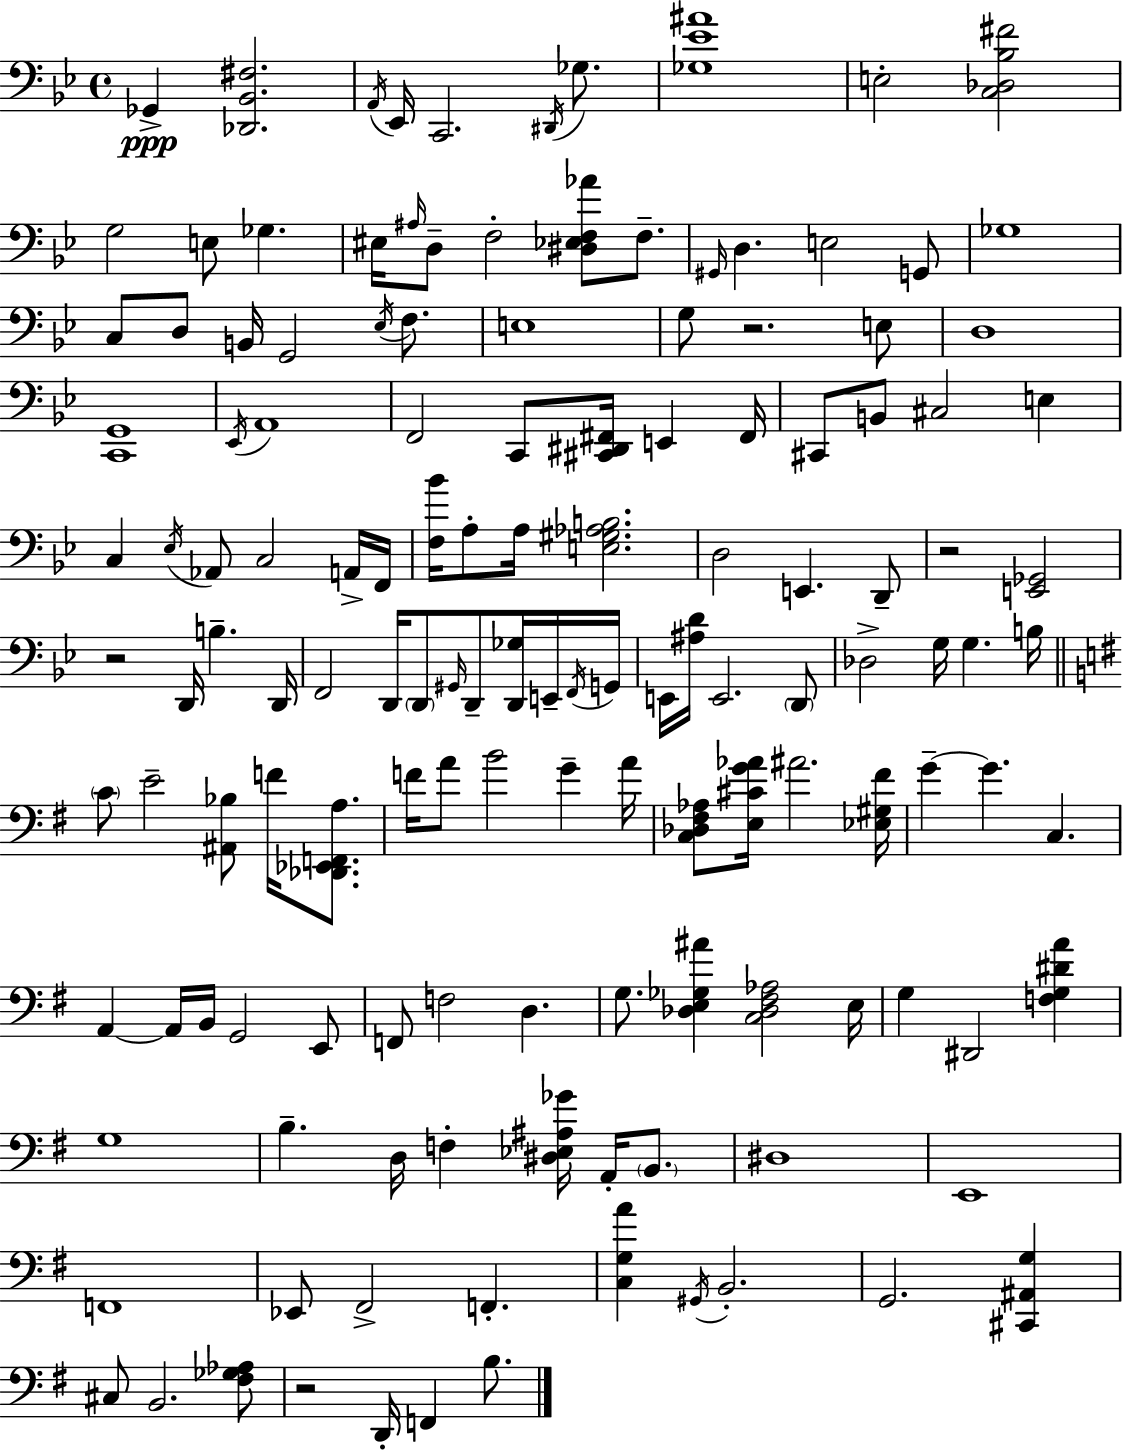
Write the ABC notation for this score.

X:1
T:
M:C
L:1/8
K:Gm clef=bass
!ppp!!accent!_G,,2 [_D,,B,,^F,]6 | {/A,,/2} E,,/2 C,,6 {/^D,,/2} _G,3/2 | [_G,E^A]8 | .=E,4 [C,_D,B,^F]4 |
G,4 =E, _G,3 | ^E,/2 {^A,/2} !tenuto!D, .F,4 [^D,_E,F,_A] !tenuto!F,3/2 | {^G,,/2} D,3 =E,4 =G,, | _G,8 |
C, D, =B,,/2 G,,4 {/E,/2} F,3/2 | =E,8 | G, z6 =E, | D,8 |
[C,,G,,]8 | {/E,,/2} A,,8 | F,,4 C,, [^C,,^D,,^F,,]/2 =E,,2 ^F,,/2 | ^C,, =B,, ^C,4 =E,2 |
C,2 {/E,/2} _A,, C,4 !accent!=A,,/2 F,,/2 | [F,B]/2 .A, A,/2 [=E,^G,_A,=B,]6 | D,4 =E,,3 !tenuto!D,, | z4 [=E,,_G,,]4 |
z4 D,,/2 !tenuto!=B,3 D,,/2 | F,,4 D,,/2 D,, {^G,,/2} !tenuto!D,, [D,,_G,]/2 !tenuto!=E,,/2 {/F,,/2} =G,,/2 | =E,,/2 [^A,D]/2 =E,,6 D,, | !accent!_D,4 G,/2 G,3 =B,/2 ||
K:G clef=bass
C !tenuto!E4 [^A,,_B,] =F/2 [_D,,_E,,=F,,=A,]3/2 | =F/2 A B4 !tenuto!G2 A/2 | [C,_D,F,_A,] [E,^CG_A]/2 ^A6 [_E,^G,F]/2 | !tenuto!G2- G3 C,3 |
A,,2- A,,/2 B,,/2 G,,4 E,, | =F,, =F,4 D,3 | G,3/2 [_D,E,_G,^A]2 [C,_D,F,_A,]4 E,/2 | G,2 ^D,,4 [=F,G,^DA]2 |
G,8 | !tenuto!B,3 D,/2 .=F,2 [^D,_E,^A,_G]/2 .=A,,/2 B,,3/2 | ^D,8 | E,,8 |
=F,,8 | _E,, !accent!F,,4 .=F,,3 | [C,G,A]2 {/^G,,/2} .B,,6 | G,,6 [^C,,^A,,G,]2 |
^C, B,,6 [F,_G,_A,] | z4 .D,,/2 =F,,2 B,3/2 |]